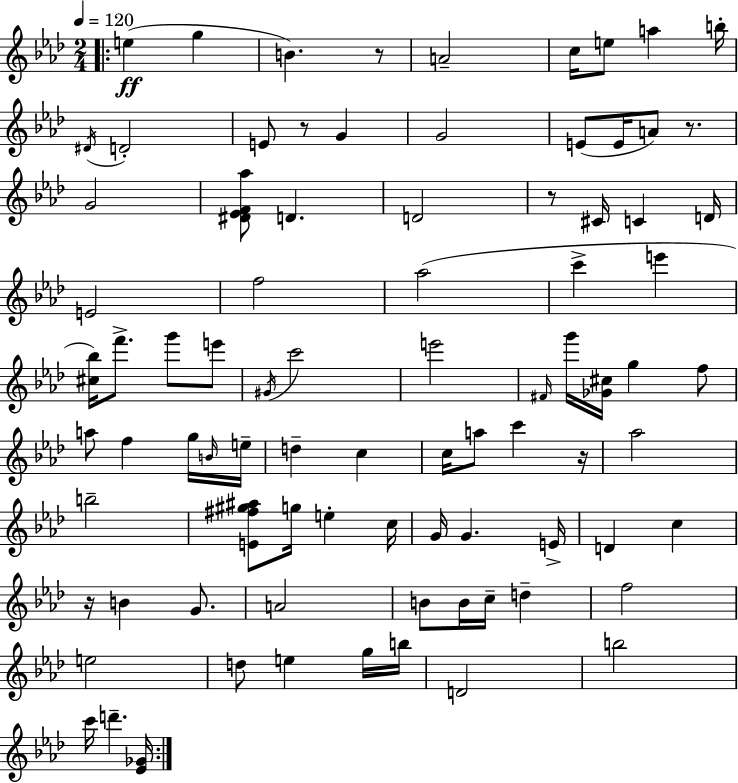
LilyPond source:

{
  \clef treble
  \numericTimeSignature
  \time 2/4
  \key aes \major
  \tempo 4 = 120
  \repeat volta 2 { \bar ".|:" e''4(\ff g''4 | b'4.) r8 | a'2-- | c''16 e''8 a''4 b''16-. | \break \acciaccatura { dis'16 } d'2-. | e'8 r8 g'4 | g'2 | e'8( e'16 a'8) r8. | \break g'2 | <dis' ees' f' aes''>8 d'4. | d'2 | r8 cis'16 c'4 d'16 | \break e'2 | f''2 | aes''2( | c'''4-> e'''4 | \break <cis'' bes''>16) f'''8.-> g'''8 e'''8 | \acciaccatura { gis'16 } c'''2 | e'''2 | \grace { fis'16 } g'''16 <ges' cis''>16 g''4 f''8 | \break a''8 f''4 g''16 \grace { b'16 } e''16-- | d''4-- c''4 | c''16 a''8 c'''4 r16 | aes''2 | \break b''2-- | <e' fis'' gis'' ais''>8 g''16 e''4-. c''16 | g'16 g'4. e'16-> | d'4 c''4 | \break r16 b'4 g'8. | a'2 | b'8 b'16 c''16-- d''4-- | f''2 | \break e''2 | d''8 e''4 g''16 b''16 | d'2 | b''2 | \break c'''16 d'''4.-- <ees' ges'>16 | }
}